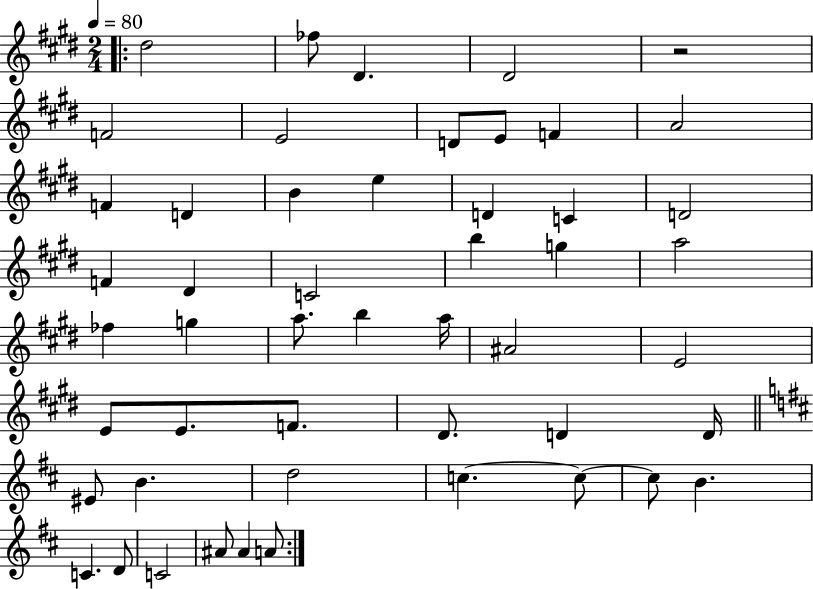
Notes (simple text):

D#5/h Fb5/e D#4/q. D#4/h R/h F4/h E4/h D4/e E4/e F4/q A4/h F4/q D4/q B4/q E5/q D4/q C4/q D4/h F4/q D#4/q C4/h B5/q G5/q A5/h Fb5/q G5/q A5/e. B5/q A5/s A#4/h E4/h E4/e E4/e. F4/e. D#4/e. D4/q D4/s E#4/e B4/q. D5/h C5/q. C5/e C5/e B4/q. C4/q. D4/e C4/h A#4/e A#4/q A4/e